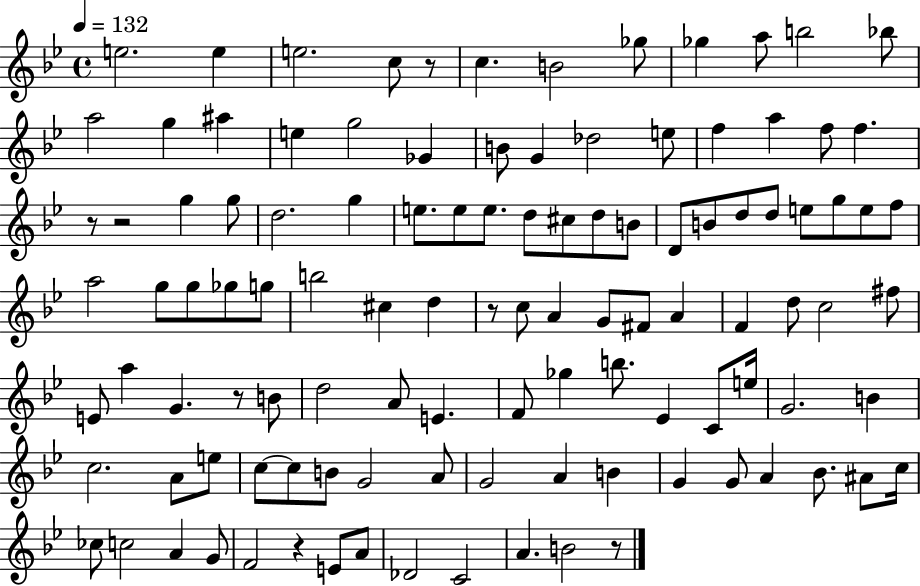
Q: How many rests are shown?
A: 7